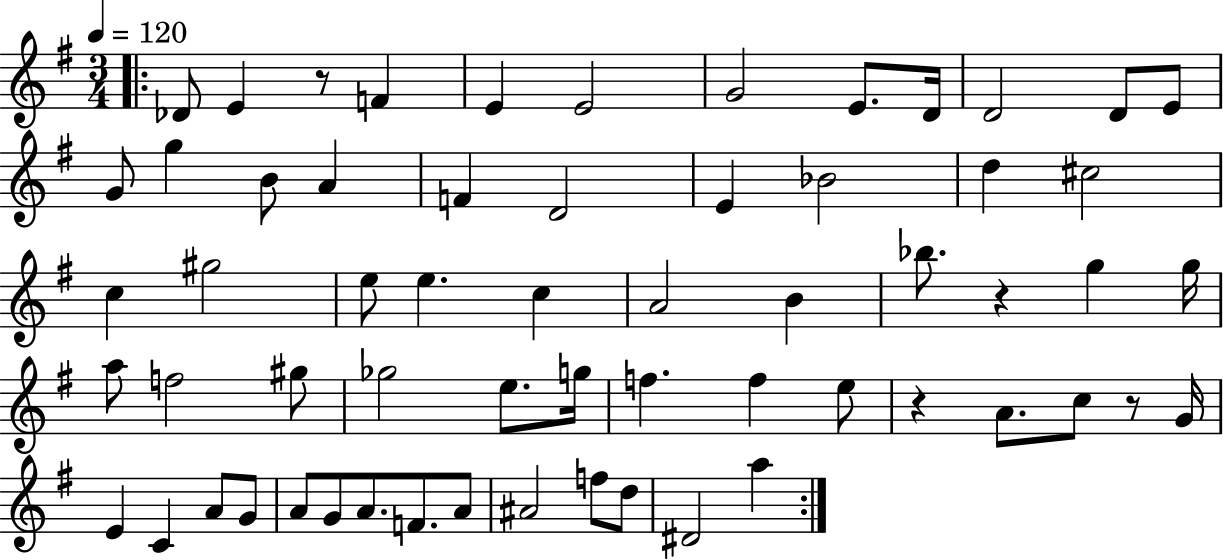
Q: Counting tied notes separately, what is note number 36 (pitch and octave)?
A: E5